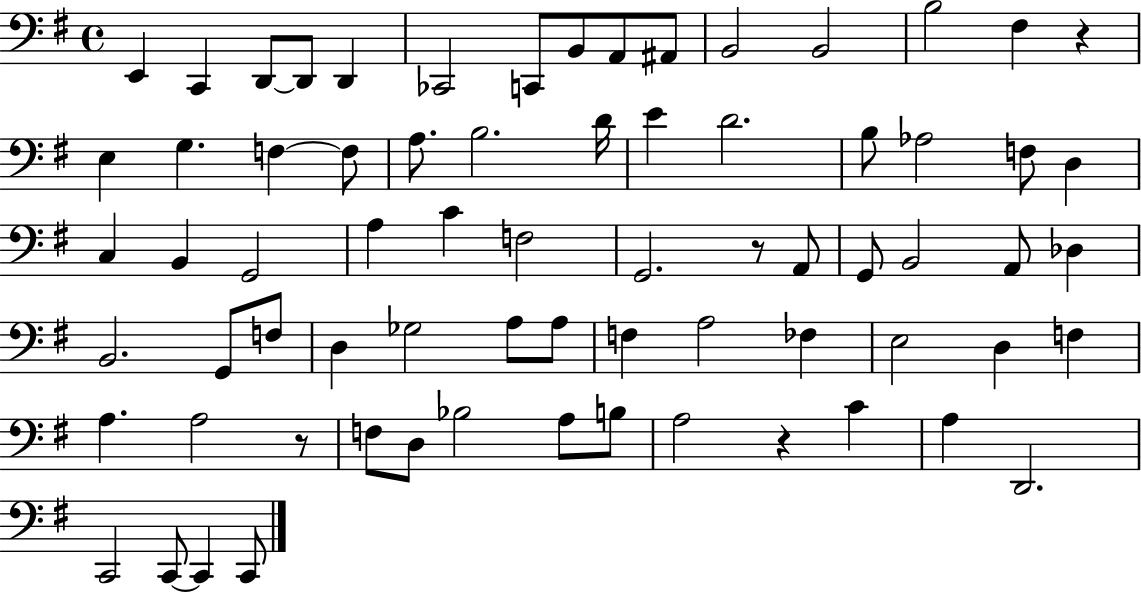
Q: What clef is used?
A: bass